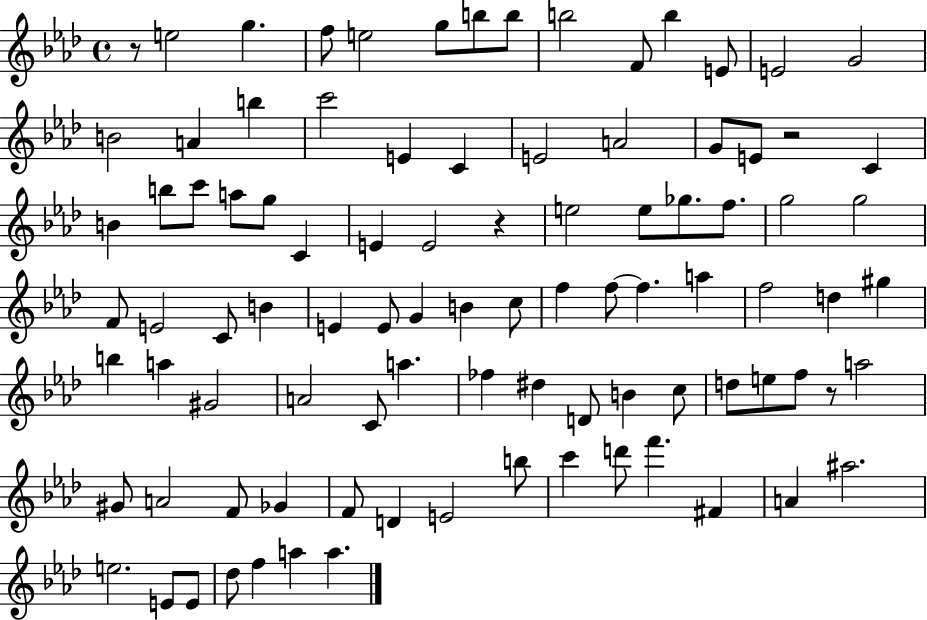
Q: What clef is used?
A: treble